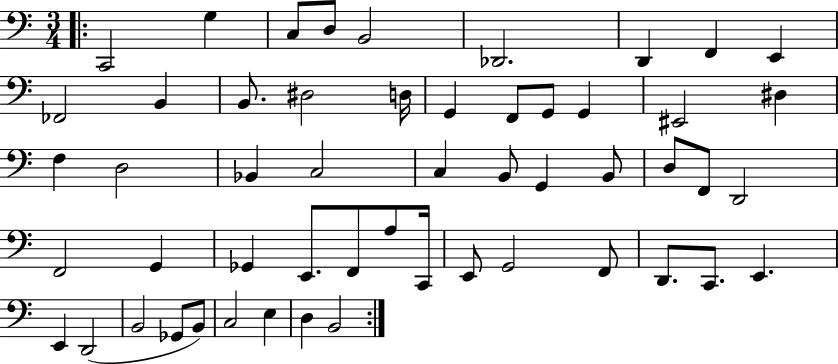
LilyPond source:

{
  \clef bass
  \numericTimeSignature
  \time 3/4
  \key c \major
  \repeat volta 2 { \bar ".|:" c,2 g4 | c8 d8 b,2 | des,2. | d,4 f,4 e,4 | \break fes,2 b,4 | b,8. dis2 d16 | g,4 f,8 g,8 g,4 | eis,2 dis4 | \break f4 d2 | bes,4 c2 | c4 b,8 g,4 b,8 | d8 f,8 d,2 | \break f,2 g,4 | ges,4 e,8. f,8 a8 c,16 | e,8 g,2 f,8 | d,8. c,8. e,4. | \break e,4 d,2( | b,2 ges,8 b,8) | c2 e4 | d4 b,2 | \break }
}